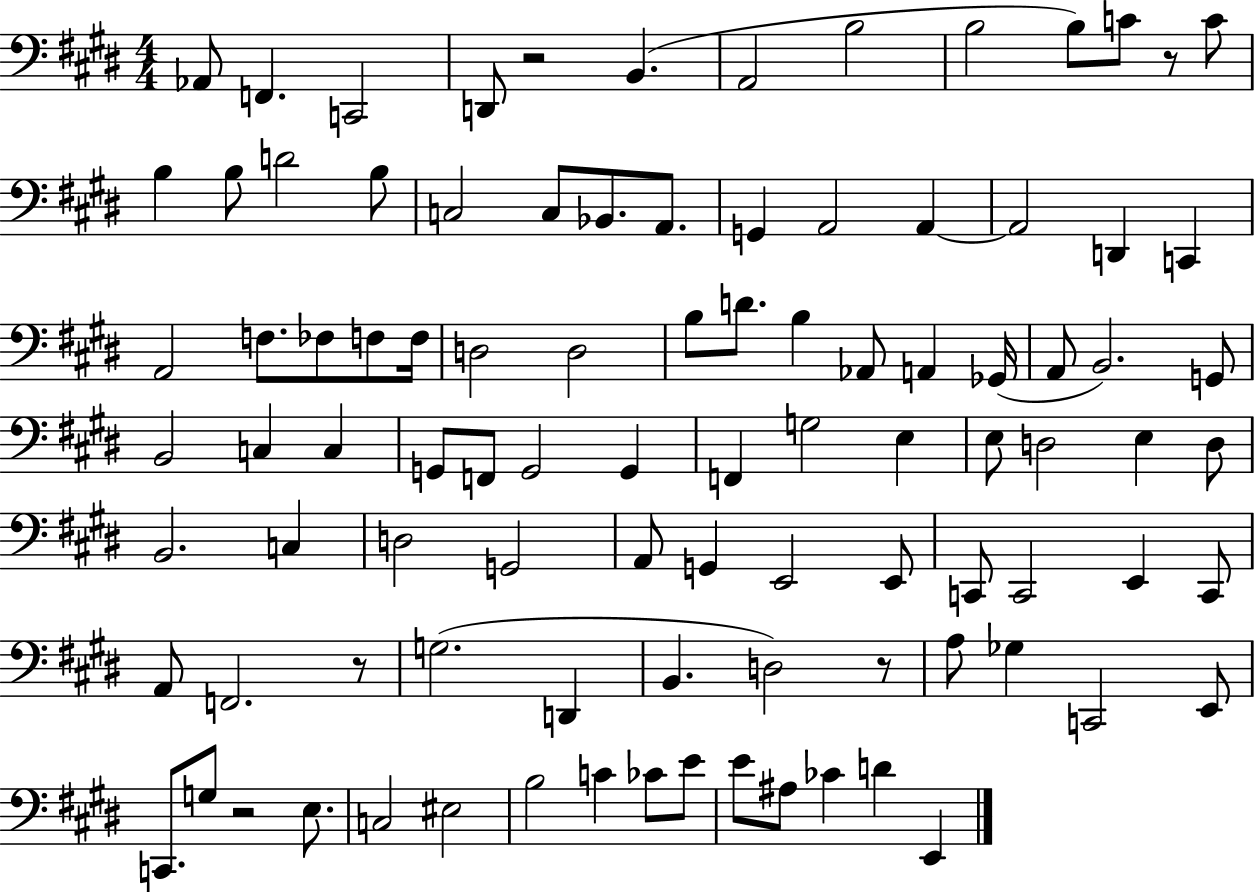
X:1
T:
M:4/4
L:1/8
K:E clef=bass
_A,, =F,,3 =C,,4 | =D,, z4 (B,,3 | A,,4 B,4 | B,4 B,) =C z =C |
B,2 B, =D4 B, | =C,4 =C, _B,,3/2 A,,3/2 | =G,,2 A,,4 A,,2- | A,,4 =D,,2 =C,,2 |
A,,4 =F,3/2 _F, =F, =F,/2 | =D,4 =D,4 | B, =D3/2 B,2 _A,, =A,,2 (_G,,/2 | A,, B,,6) =G,, |
B,,4 =C,2 =C,2 | =G,, =F,, =G,,4 =G,,2 | =F,,2 =G,4 E,2 | E, =D,4 E,2 =D, |
B,,6 =C,2 | =D,4 =G,,4 | A,, =G,,2 E,,4 E,, | =C,, =C,,4 E,,2 =C,, |
A,, =F,,6 z | (=G,6 =D,,2 | B,,3 =D,4) z | A, _G,2 =C,,4 E,, |
=C,,3/2 =G, z4 E,3/2 | =C,4 ^E,4 | B,4 =C2 _C E | E ^A, _C2 =D2 E,,2 |]